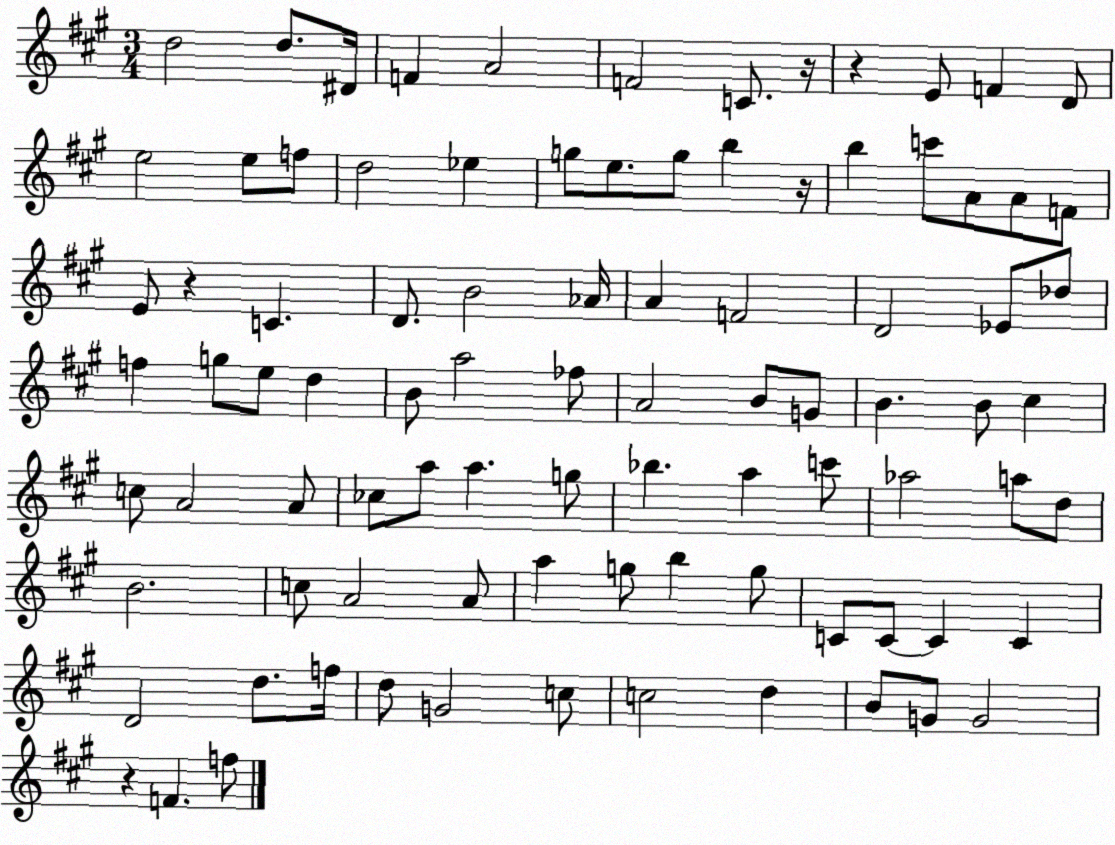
X:1
T:
M:3/4
L:1/8
K:A
d4 d3/2 ^D/2 | =F2 A4 | =F4 =C3/2 z/2 | z2 E =F2 D |
e4 e =f | d4 _e2 | =g e3/2 =g b2 z/2 | b2 =c' A A =F |
E z2 =C3 | D3/2 B4 _A/2 | A2 =F4 | D4 _E _d |
=f2 =g e d2 | B a4 _f | A4 B =G | B3 B c2 |
=c A4 A | _c a a3 =g | _b3 a2 =c' | _a4 =a d |
B6 | =c A4 A | a2 =g b2 =g | =C =C- =C2 =C2 |
D4 d3/2 =f/2 | d =G4 =c | =c4 d2 | B =G =G4 |
z2 =F3 =f |]